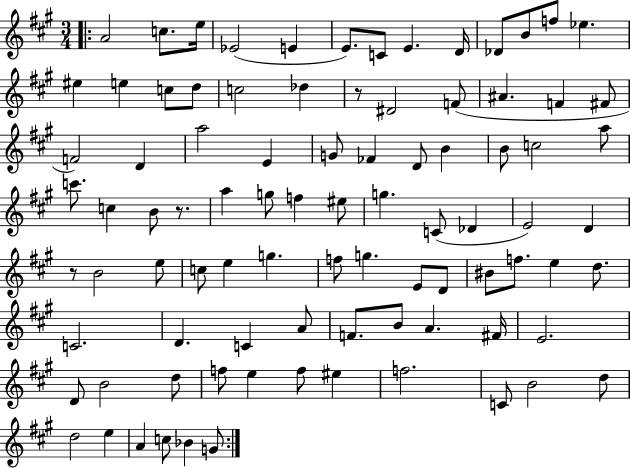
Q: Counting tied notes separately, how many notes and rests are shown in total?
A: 89